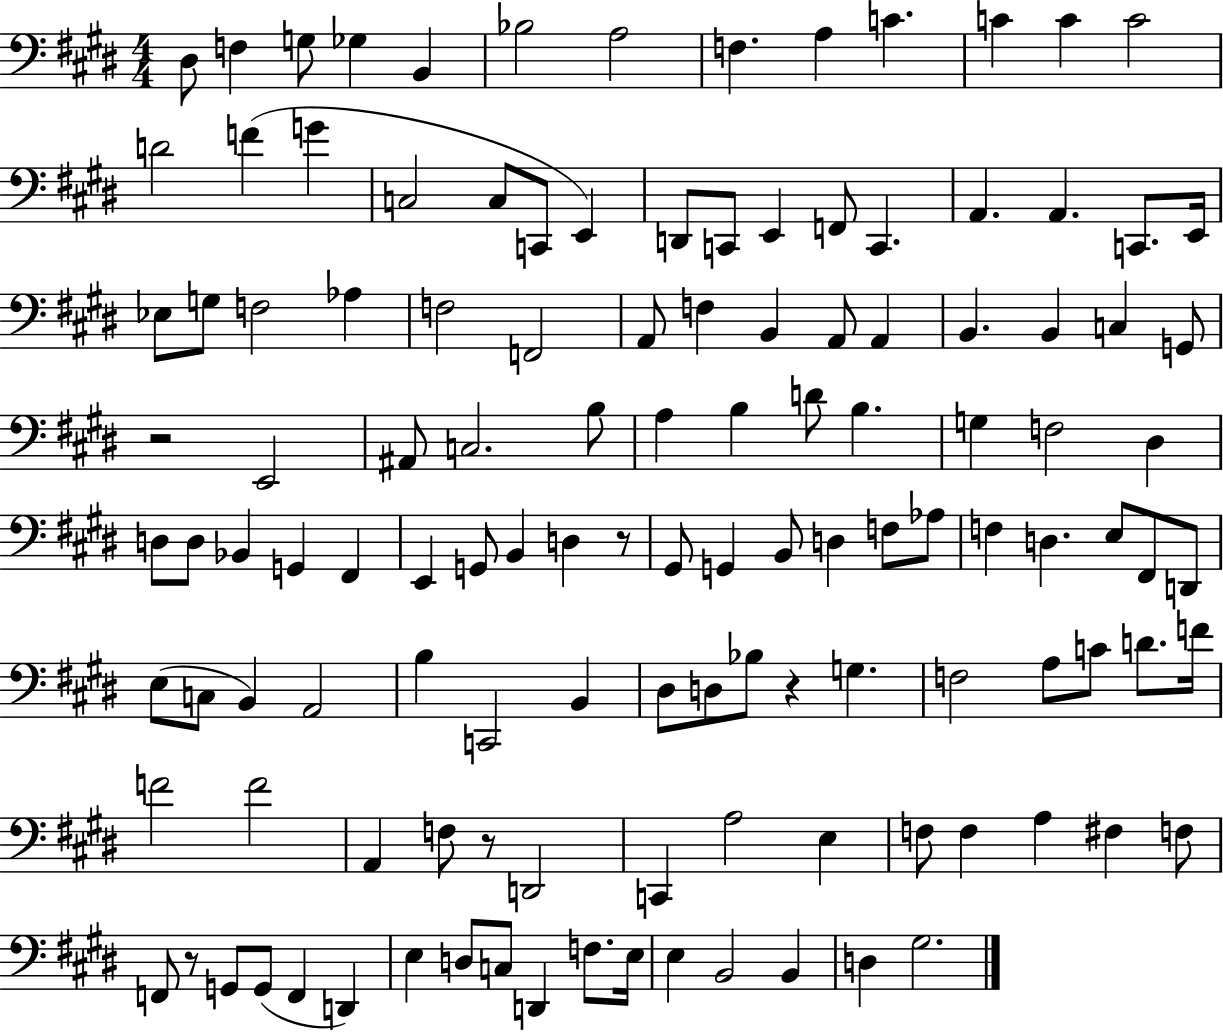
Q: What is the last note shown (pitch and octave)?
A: G#3